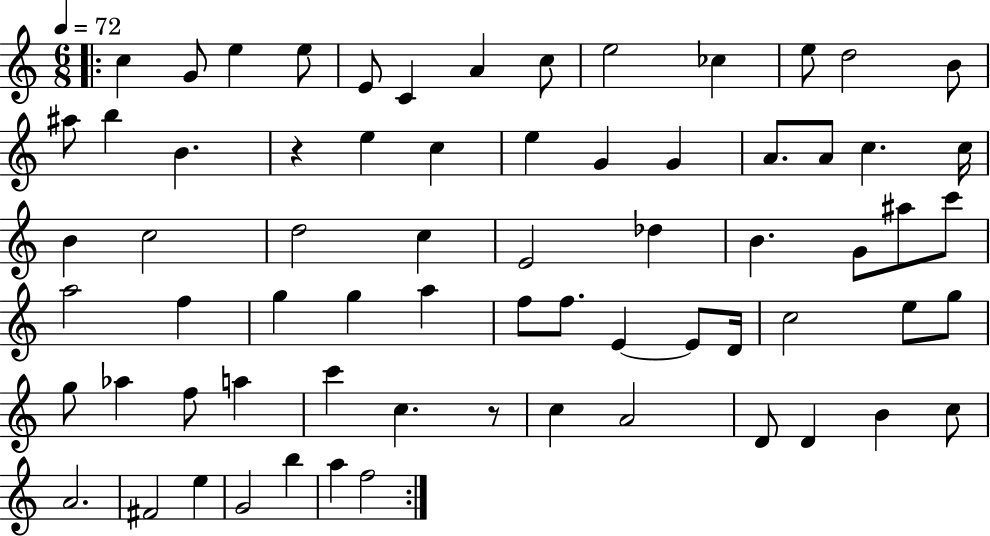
C5/q G4/e E5/q E5/e E4/e C4/q A4/q C5/e E5/h Cb5/q E5/e D5/h B4/e A#5/e B5/q B4/q. R/q E5/q C5/q E5/q G4/q G4/q A4/e. A4/e C5/q. C5/s B4/q C5/h D5/h C5/q E4/h Db5/q B4/q. G4/e A#5/e C6/e A5/h F5/q G5/q G5/q A5/q F5/e F5/e. E4/q E4/e D4/s C5/h E5/e G5/e G5/e Ab5/q F5/e A5/q C6/q C5/q. R/e C5/q A4/h D4/e D4/q B4/q C5/e A4/h. F#4/h E5/q G4/h B5/q A5/q F5/h